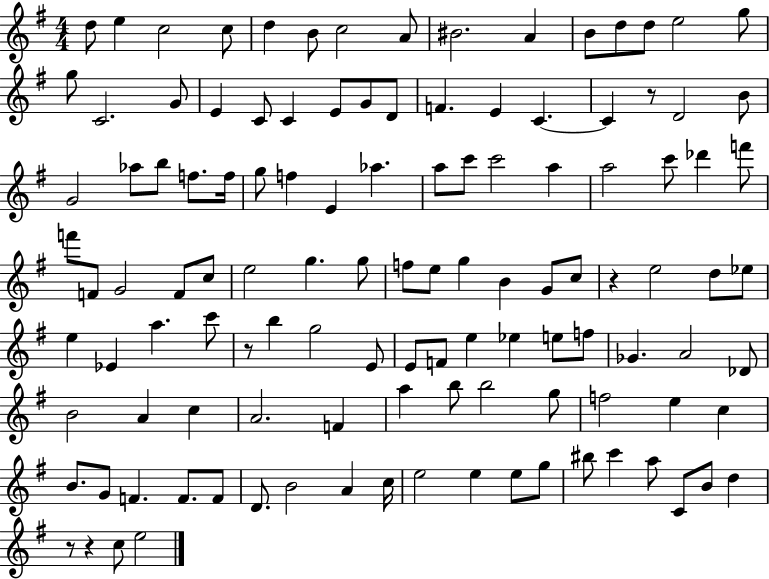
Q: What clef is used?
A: treble